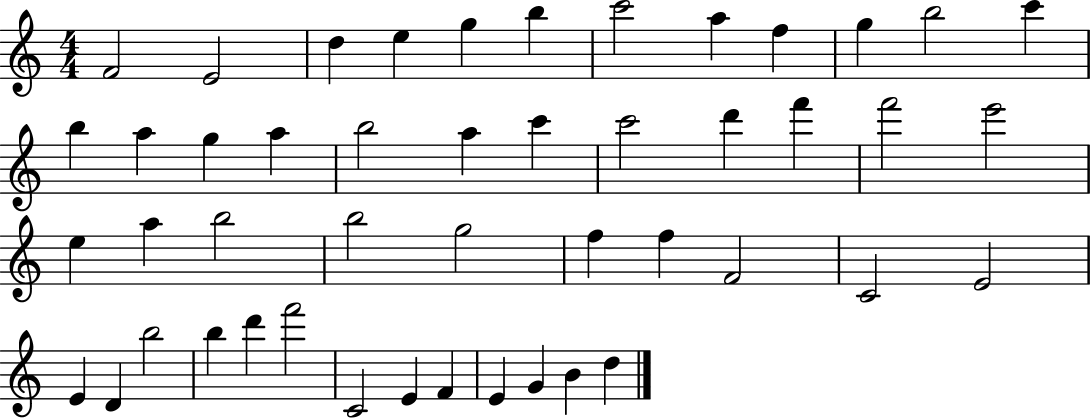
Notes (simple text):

F4/h E4/h D5/q E5/q G5/q B5/q C6/h A5/q F5/q G5/q B5/h C6/q B5/q A5/q G5/q A5/q B5/h A5/q C6/q C6/h D6/q F6/q F6/h E6/h E5/q A5/q B5/h B5/h G5/h F5/q F5/q F4/h C4/h E4/h E4/q D4/q B5/h B5/q D6/q F6/h C4/h E4/q F4/q E4/q G4/q B4/q D5/q